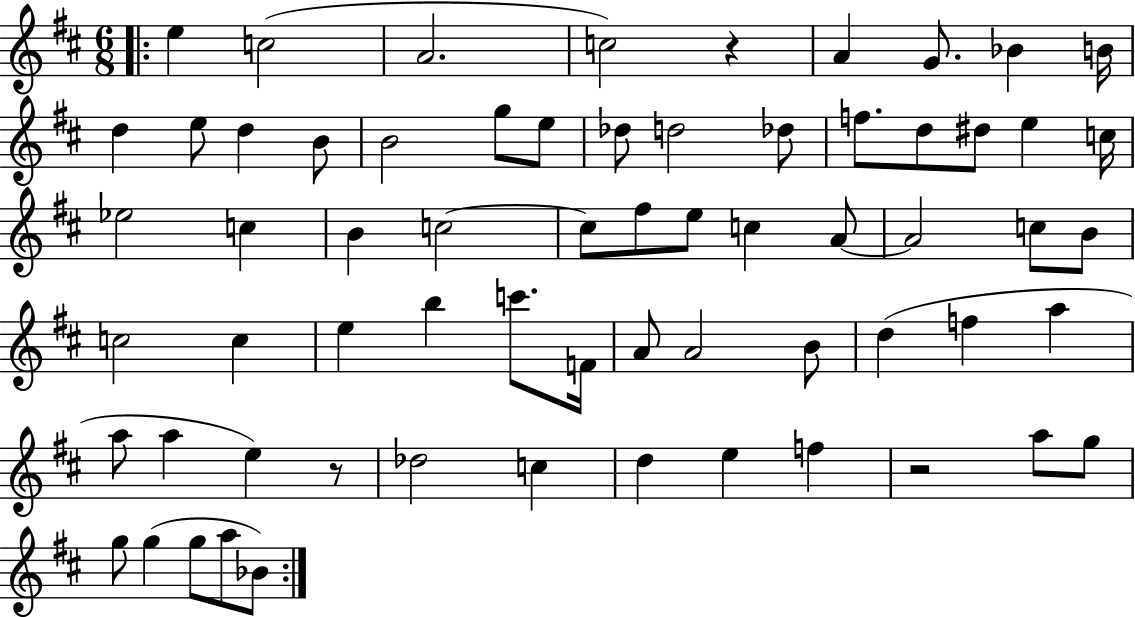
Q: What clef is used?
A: treble